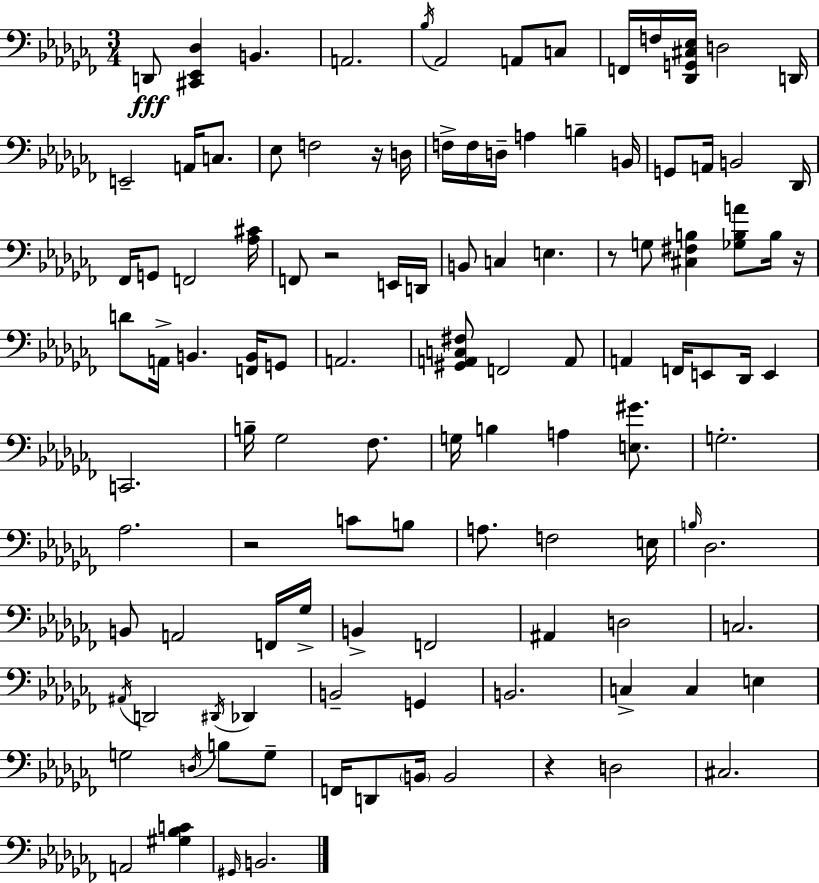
{
  \clef bass
  \numericTimeSignature
  \time 3/4
  \key aes \minor
  d,8\fff <cis, ees, des>4 b,4. | a,2. | \acciaccatura { bes16 } aes,2 a,8 c8 | f,16 f16 <des, g, cis ees>16 d2 d,16 | \break e,2-- a,16 c8. | ees8 f2 r16 d16 | f16-> f16 d16-- a4 b4-- b,16 | g,8 a,16 b,2 des,16 | \break fes,16 g,8 f,2 <aes cis'>16 | f,8 r2 e,16 d,16 | b,8 c4 e4. | r8 g8 <cis fis b>4 <ges b a'>8 b16 r16 | \break d'8 a,16-> b,4. <f, b,>16 g,8 | a,2. | <gis, a, c fis>8 f,2 a,8 | a,4 f,16 e,8 des,16 e,4 | \break c,2. | b16-- ges2 fes8. | g16 b4 a4 <e gis'>8. | g2.-. | \break aes2. | r2 c'8 b8 | a8. f2 e16 | \grace { b16 } des2. | \break b,8 a,2 f,16 ges16-> | b,4-> f,2 | ais,4 d2 | c2. | \break \acciaccatura { ais,16 } d,2 \acciaccatura { dis,16 } des,4 | b,2-- g,4 | b,2. | c4-> c4 e4 | \break g2 \acciaccatura { d16 } b8 g8-- | f,16 d,8 \parenthesize b,16 b,2 | r4 d2 | cis2. | \break a,2 <gis bes c'>4 | \grace { gis,16 } b,2. | \bar "|."
}